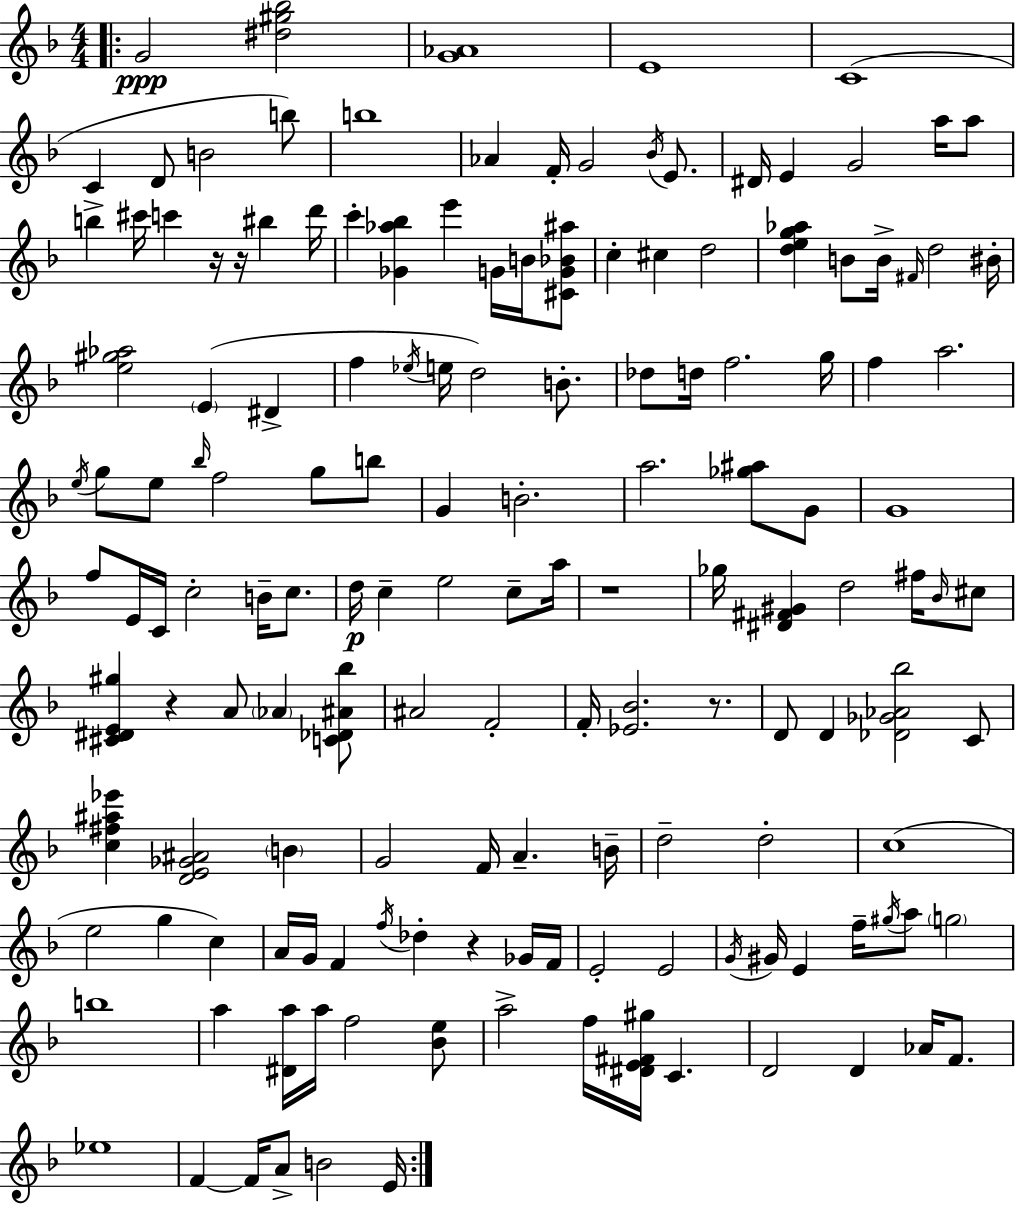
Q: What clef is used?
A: treble